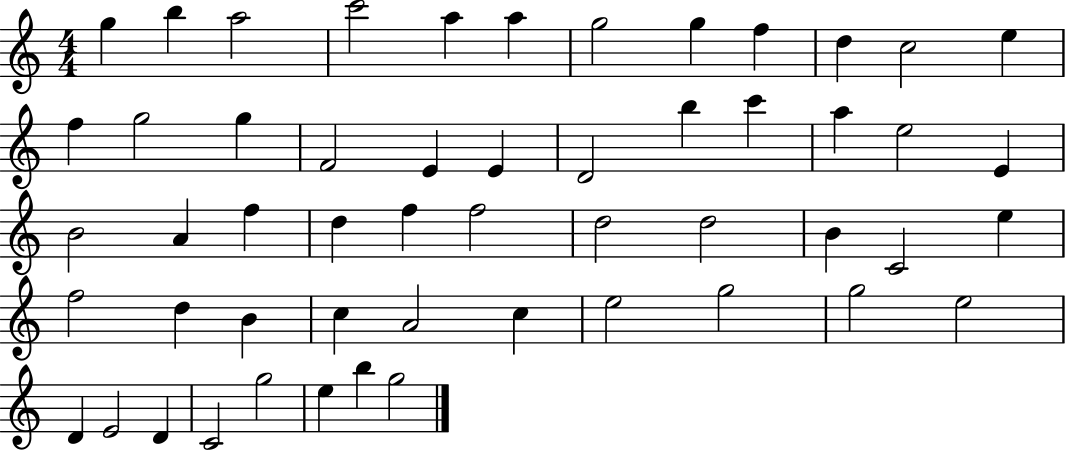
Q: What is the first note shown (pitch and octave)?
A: G5